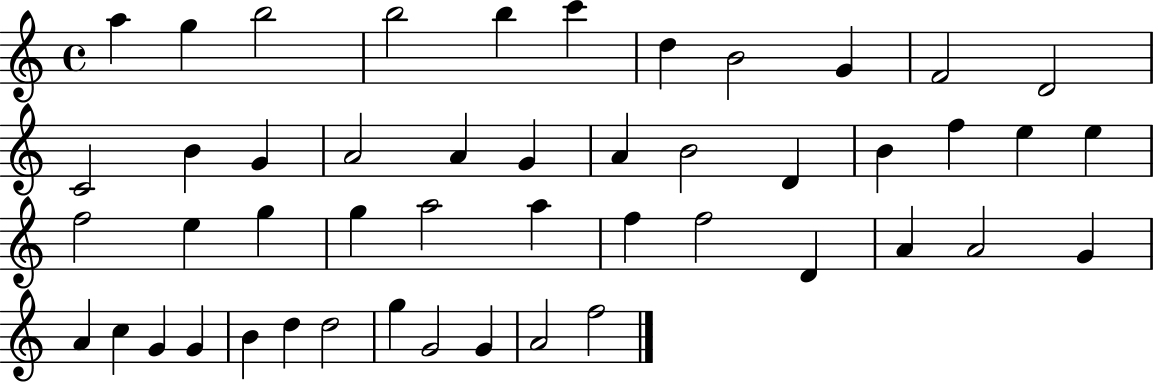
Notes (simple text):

A5/q G5/q B5/h B5/h B5/q C6/q D5/q B4/h G4/q F4/h D4/h C4/h B4/q G4/q A4/h A4/q G4/q A4/q B4/h D4/q B4/q F5/q E5/q E5/q F5/h E5/q G5/q G5/q A5/h A5/q F5/q F5/h D4/q A4/q A4/h G4/q A4/q C5/q G4/q G4/q B4/q D5/q D5/h G5/q G4/h G4/q A4/h F5/h